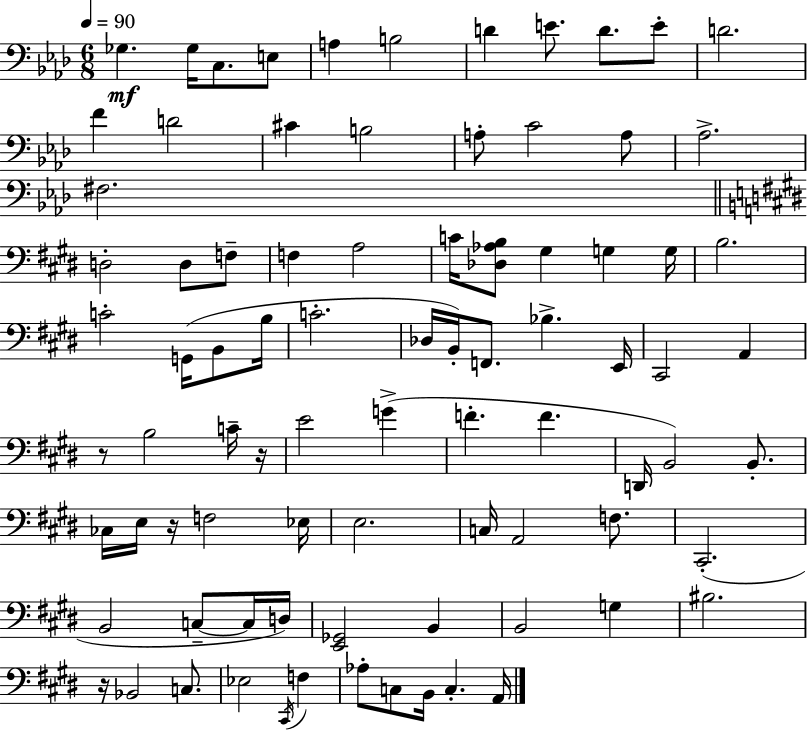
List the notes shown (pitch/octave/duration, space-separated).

Gb3/q. Gb3/s C3/e. E3/e A3/q B3/h D4/q E4/e. D4/e. E4/e D4/h. F4/q D4/h C#4/q B3/h A3/e C4/h A3/e Ab3/h. F#3/h. D3/h D3/e F3/e F3/q A3/h C4/s [Db3,Ab3,B3]/e G#3/q G3/q G3/s B3/h. C4/h G2/s B2/e B3/s C4/h. Db3/s B2/s F2/e. Bb3/q. E2/s C#2/h A2/q R/e B3/h C4/s R/s E4/h G4/q F4/q. F4/q. D2/s B2/h B2/e. Cb3/s E3/s R/s F3/h Eb3/s E3/h. C3/s A2/h F3/e. C#2/h. B2/h C3/e C3/s D3/s [E2,Gb2]/h B2/q B2/h G3/q B#3/h. R/s Bb2/h C3/e. Eb3/h {C#2/s} F3/q Ab3/e C3/e B2/s C3/q. A2/s